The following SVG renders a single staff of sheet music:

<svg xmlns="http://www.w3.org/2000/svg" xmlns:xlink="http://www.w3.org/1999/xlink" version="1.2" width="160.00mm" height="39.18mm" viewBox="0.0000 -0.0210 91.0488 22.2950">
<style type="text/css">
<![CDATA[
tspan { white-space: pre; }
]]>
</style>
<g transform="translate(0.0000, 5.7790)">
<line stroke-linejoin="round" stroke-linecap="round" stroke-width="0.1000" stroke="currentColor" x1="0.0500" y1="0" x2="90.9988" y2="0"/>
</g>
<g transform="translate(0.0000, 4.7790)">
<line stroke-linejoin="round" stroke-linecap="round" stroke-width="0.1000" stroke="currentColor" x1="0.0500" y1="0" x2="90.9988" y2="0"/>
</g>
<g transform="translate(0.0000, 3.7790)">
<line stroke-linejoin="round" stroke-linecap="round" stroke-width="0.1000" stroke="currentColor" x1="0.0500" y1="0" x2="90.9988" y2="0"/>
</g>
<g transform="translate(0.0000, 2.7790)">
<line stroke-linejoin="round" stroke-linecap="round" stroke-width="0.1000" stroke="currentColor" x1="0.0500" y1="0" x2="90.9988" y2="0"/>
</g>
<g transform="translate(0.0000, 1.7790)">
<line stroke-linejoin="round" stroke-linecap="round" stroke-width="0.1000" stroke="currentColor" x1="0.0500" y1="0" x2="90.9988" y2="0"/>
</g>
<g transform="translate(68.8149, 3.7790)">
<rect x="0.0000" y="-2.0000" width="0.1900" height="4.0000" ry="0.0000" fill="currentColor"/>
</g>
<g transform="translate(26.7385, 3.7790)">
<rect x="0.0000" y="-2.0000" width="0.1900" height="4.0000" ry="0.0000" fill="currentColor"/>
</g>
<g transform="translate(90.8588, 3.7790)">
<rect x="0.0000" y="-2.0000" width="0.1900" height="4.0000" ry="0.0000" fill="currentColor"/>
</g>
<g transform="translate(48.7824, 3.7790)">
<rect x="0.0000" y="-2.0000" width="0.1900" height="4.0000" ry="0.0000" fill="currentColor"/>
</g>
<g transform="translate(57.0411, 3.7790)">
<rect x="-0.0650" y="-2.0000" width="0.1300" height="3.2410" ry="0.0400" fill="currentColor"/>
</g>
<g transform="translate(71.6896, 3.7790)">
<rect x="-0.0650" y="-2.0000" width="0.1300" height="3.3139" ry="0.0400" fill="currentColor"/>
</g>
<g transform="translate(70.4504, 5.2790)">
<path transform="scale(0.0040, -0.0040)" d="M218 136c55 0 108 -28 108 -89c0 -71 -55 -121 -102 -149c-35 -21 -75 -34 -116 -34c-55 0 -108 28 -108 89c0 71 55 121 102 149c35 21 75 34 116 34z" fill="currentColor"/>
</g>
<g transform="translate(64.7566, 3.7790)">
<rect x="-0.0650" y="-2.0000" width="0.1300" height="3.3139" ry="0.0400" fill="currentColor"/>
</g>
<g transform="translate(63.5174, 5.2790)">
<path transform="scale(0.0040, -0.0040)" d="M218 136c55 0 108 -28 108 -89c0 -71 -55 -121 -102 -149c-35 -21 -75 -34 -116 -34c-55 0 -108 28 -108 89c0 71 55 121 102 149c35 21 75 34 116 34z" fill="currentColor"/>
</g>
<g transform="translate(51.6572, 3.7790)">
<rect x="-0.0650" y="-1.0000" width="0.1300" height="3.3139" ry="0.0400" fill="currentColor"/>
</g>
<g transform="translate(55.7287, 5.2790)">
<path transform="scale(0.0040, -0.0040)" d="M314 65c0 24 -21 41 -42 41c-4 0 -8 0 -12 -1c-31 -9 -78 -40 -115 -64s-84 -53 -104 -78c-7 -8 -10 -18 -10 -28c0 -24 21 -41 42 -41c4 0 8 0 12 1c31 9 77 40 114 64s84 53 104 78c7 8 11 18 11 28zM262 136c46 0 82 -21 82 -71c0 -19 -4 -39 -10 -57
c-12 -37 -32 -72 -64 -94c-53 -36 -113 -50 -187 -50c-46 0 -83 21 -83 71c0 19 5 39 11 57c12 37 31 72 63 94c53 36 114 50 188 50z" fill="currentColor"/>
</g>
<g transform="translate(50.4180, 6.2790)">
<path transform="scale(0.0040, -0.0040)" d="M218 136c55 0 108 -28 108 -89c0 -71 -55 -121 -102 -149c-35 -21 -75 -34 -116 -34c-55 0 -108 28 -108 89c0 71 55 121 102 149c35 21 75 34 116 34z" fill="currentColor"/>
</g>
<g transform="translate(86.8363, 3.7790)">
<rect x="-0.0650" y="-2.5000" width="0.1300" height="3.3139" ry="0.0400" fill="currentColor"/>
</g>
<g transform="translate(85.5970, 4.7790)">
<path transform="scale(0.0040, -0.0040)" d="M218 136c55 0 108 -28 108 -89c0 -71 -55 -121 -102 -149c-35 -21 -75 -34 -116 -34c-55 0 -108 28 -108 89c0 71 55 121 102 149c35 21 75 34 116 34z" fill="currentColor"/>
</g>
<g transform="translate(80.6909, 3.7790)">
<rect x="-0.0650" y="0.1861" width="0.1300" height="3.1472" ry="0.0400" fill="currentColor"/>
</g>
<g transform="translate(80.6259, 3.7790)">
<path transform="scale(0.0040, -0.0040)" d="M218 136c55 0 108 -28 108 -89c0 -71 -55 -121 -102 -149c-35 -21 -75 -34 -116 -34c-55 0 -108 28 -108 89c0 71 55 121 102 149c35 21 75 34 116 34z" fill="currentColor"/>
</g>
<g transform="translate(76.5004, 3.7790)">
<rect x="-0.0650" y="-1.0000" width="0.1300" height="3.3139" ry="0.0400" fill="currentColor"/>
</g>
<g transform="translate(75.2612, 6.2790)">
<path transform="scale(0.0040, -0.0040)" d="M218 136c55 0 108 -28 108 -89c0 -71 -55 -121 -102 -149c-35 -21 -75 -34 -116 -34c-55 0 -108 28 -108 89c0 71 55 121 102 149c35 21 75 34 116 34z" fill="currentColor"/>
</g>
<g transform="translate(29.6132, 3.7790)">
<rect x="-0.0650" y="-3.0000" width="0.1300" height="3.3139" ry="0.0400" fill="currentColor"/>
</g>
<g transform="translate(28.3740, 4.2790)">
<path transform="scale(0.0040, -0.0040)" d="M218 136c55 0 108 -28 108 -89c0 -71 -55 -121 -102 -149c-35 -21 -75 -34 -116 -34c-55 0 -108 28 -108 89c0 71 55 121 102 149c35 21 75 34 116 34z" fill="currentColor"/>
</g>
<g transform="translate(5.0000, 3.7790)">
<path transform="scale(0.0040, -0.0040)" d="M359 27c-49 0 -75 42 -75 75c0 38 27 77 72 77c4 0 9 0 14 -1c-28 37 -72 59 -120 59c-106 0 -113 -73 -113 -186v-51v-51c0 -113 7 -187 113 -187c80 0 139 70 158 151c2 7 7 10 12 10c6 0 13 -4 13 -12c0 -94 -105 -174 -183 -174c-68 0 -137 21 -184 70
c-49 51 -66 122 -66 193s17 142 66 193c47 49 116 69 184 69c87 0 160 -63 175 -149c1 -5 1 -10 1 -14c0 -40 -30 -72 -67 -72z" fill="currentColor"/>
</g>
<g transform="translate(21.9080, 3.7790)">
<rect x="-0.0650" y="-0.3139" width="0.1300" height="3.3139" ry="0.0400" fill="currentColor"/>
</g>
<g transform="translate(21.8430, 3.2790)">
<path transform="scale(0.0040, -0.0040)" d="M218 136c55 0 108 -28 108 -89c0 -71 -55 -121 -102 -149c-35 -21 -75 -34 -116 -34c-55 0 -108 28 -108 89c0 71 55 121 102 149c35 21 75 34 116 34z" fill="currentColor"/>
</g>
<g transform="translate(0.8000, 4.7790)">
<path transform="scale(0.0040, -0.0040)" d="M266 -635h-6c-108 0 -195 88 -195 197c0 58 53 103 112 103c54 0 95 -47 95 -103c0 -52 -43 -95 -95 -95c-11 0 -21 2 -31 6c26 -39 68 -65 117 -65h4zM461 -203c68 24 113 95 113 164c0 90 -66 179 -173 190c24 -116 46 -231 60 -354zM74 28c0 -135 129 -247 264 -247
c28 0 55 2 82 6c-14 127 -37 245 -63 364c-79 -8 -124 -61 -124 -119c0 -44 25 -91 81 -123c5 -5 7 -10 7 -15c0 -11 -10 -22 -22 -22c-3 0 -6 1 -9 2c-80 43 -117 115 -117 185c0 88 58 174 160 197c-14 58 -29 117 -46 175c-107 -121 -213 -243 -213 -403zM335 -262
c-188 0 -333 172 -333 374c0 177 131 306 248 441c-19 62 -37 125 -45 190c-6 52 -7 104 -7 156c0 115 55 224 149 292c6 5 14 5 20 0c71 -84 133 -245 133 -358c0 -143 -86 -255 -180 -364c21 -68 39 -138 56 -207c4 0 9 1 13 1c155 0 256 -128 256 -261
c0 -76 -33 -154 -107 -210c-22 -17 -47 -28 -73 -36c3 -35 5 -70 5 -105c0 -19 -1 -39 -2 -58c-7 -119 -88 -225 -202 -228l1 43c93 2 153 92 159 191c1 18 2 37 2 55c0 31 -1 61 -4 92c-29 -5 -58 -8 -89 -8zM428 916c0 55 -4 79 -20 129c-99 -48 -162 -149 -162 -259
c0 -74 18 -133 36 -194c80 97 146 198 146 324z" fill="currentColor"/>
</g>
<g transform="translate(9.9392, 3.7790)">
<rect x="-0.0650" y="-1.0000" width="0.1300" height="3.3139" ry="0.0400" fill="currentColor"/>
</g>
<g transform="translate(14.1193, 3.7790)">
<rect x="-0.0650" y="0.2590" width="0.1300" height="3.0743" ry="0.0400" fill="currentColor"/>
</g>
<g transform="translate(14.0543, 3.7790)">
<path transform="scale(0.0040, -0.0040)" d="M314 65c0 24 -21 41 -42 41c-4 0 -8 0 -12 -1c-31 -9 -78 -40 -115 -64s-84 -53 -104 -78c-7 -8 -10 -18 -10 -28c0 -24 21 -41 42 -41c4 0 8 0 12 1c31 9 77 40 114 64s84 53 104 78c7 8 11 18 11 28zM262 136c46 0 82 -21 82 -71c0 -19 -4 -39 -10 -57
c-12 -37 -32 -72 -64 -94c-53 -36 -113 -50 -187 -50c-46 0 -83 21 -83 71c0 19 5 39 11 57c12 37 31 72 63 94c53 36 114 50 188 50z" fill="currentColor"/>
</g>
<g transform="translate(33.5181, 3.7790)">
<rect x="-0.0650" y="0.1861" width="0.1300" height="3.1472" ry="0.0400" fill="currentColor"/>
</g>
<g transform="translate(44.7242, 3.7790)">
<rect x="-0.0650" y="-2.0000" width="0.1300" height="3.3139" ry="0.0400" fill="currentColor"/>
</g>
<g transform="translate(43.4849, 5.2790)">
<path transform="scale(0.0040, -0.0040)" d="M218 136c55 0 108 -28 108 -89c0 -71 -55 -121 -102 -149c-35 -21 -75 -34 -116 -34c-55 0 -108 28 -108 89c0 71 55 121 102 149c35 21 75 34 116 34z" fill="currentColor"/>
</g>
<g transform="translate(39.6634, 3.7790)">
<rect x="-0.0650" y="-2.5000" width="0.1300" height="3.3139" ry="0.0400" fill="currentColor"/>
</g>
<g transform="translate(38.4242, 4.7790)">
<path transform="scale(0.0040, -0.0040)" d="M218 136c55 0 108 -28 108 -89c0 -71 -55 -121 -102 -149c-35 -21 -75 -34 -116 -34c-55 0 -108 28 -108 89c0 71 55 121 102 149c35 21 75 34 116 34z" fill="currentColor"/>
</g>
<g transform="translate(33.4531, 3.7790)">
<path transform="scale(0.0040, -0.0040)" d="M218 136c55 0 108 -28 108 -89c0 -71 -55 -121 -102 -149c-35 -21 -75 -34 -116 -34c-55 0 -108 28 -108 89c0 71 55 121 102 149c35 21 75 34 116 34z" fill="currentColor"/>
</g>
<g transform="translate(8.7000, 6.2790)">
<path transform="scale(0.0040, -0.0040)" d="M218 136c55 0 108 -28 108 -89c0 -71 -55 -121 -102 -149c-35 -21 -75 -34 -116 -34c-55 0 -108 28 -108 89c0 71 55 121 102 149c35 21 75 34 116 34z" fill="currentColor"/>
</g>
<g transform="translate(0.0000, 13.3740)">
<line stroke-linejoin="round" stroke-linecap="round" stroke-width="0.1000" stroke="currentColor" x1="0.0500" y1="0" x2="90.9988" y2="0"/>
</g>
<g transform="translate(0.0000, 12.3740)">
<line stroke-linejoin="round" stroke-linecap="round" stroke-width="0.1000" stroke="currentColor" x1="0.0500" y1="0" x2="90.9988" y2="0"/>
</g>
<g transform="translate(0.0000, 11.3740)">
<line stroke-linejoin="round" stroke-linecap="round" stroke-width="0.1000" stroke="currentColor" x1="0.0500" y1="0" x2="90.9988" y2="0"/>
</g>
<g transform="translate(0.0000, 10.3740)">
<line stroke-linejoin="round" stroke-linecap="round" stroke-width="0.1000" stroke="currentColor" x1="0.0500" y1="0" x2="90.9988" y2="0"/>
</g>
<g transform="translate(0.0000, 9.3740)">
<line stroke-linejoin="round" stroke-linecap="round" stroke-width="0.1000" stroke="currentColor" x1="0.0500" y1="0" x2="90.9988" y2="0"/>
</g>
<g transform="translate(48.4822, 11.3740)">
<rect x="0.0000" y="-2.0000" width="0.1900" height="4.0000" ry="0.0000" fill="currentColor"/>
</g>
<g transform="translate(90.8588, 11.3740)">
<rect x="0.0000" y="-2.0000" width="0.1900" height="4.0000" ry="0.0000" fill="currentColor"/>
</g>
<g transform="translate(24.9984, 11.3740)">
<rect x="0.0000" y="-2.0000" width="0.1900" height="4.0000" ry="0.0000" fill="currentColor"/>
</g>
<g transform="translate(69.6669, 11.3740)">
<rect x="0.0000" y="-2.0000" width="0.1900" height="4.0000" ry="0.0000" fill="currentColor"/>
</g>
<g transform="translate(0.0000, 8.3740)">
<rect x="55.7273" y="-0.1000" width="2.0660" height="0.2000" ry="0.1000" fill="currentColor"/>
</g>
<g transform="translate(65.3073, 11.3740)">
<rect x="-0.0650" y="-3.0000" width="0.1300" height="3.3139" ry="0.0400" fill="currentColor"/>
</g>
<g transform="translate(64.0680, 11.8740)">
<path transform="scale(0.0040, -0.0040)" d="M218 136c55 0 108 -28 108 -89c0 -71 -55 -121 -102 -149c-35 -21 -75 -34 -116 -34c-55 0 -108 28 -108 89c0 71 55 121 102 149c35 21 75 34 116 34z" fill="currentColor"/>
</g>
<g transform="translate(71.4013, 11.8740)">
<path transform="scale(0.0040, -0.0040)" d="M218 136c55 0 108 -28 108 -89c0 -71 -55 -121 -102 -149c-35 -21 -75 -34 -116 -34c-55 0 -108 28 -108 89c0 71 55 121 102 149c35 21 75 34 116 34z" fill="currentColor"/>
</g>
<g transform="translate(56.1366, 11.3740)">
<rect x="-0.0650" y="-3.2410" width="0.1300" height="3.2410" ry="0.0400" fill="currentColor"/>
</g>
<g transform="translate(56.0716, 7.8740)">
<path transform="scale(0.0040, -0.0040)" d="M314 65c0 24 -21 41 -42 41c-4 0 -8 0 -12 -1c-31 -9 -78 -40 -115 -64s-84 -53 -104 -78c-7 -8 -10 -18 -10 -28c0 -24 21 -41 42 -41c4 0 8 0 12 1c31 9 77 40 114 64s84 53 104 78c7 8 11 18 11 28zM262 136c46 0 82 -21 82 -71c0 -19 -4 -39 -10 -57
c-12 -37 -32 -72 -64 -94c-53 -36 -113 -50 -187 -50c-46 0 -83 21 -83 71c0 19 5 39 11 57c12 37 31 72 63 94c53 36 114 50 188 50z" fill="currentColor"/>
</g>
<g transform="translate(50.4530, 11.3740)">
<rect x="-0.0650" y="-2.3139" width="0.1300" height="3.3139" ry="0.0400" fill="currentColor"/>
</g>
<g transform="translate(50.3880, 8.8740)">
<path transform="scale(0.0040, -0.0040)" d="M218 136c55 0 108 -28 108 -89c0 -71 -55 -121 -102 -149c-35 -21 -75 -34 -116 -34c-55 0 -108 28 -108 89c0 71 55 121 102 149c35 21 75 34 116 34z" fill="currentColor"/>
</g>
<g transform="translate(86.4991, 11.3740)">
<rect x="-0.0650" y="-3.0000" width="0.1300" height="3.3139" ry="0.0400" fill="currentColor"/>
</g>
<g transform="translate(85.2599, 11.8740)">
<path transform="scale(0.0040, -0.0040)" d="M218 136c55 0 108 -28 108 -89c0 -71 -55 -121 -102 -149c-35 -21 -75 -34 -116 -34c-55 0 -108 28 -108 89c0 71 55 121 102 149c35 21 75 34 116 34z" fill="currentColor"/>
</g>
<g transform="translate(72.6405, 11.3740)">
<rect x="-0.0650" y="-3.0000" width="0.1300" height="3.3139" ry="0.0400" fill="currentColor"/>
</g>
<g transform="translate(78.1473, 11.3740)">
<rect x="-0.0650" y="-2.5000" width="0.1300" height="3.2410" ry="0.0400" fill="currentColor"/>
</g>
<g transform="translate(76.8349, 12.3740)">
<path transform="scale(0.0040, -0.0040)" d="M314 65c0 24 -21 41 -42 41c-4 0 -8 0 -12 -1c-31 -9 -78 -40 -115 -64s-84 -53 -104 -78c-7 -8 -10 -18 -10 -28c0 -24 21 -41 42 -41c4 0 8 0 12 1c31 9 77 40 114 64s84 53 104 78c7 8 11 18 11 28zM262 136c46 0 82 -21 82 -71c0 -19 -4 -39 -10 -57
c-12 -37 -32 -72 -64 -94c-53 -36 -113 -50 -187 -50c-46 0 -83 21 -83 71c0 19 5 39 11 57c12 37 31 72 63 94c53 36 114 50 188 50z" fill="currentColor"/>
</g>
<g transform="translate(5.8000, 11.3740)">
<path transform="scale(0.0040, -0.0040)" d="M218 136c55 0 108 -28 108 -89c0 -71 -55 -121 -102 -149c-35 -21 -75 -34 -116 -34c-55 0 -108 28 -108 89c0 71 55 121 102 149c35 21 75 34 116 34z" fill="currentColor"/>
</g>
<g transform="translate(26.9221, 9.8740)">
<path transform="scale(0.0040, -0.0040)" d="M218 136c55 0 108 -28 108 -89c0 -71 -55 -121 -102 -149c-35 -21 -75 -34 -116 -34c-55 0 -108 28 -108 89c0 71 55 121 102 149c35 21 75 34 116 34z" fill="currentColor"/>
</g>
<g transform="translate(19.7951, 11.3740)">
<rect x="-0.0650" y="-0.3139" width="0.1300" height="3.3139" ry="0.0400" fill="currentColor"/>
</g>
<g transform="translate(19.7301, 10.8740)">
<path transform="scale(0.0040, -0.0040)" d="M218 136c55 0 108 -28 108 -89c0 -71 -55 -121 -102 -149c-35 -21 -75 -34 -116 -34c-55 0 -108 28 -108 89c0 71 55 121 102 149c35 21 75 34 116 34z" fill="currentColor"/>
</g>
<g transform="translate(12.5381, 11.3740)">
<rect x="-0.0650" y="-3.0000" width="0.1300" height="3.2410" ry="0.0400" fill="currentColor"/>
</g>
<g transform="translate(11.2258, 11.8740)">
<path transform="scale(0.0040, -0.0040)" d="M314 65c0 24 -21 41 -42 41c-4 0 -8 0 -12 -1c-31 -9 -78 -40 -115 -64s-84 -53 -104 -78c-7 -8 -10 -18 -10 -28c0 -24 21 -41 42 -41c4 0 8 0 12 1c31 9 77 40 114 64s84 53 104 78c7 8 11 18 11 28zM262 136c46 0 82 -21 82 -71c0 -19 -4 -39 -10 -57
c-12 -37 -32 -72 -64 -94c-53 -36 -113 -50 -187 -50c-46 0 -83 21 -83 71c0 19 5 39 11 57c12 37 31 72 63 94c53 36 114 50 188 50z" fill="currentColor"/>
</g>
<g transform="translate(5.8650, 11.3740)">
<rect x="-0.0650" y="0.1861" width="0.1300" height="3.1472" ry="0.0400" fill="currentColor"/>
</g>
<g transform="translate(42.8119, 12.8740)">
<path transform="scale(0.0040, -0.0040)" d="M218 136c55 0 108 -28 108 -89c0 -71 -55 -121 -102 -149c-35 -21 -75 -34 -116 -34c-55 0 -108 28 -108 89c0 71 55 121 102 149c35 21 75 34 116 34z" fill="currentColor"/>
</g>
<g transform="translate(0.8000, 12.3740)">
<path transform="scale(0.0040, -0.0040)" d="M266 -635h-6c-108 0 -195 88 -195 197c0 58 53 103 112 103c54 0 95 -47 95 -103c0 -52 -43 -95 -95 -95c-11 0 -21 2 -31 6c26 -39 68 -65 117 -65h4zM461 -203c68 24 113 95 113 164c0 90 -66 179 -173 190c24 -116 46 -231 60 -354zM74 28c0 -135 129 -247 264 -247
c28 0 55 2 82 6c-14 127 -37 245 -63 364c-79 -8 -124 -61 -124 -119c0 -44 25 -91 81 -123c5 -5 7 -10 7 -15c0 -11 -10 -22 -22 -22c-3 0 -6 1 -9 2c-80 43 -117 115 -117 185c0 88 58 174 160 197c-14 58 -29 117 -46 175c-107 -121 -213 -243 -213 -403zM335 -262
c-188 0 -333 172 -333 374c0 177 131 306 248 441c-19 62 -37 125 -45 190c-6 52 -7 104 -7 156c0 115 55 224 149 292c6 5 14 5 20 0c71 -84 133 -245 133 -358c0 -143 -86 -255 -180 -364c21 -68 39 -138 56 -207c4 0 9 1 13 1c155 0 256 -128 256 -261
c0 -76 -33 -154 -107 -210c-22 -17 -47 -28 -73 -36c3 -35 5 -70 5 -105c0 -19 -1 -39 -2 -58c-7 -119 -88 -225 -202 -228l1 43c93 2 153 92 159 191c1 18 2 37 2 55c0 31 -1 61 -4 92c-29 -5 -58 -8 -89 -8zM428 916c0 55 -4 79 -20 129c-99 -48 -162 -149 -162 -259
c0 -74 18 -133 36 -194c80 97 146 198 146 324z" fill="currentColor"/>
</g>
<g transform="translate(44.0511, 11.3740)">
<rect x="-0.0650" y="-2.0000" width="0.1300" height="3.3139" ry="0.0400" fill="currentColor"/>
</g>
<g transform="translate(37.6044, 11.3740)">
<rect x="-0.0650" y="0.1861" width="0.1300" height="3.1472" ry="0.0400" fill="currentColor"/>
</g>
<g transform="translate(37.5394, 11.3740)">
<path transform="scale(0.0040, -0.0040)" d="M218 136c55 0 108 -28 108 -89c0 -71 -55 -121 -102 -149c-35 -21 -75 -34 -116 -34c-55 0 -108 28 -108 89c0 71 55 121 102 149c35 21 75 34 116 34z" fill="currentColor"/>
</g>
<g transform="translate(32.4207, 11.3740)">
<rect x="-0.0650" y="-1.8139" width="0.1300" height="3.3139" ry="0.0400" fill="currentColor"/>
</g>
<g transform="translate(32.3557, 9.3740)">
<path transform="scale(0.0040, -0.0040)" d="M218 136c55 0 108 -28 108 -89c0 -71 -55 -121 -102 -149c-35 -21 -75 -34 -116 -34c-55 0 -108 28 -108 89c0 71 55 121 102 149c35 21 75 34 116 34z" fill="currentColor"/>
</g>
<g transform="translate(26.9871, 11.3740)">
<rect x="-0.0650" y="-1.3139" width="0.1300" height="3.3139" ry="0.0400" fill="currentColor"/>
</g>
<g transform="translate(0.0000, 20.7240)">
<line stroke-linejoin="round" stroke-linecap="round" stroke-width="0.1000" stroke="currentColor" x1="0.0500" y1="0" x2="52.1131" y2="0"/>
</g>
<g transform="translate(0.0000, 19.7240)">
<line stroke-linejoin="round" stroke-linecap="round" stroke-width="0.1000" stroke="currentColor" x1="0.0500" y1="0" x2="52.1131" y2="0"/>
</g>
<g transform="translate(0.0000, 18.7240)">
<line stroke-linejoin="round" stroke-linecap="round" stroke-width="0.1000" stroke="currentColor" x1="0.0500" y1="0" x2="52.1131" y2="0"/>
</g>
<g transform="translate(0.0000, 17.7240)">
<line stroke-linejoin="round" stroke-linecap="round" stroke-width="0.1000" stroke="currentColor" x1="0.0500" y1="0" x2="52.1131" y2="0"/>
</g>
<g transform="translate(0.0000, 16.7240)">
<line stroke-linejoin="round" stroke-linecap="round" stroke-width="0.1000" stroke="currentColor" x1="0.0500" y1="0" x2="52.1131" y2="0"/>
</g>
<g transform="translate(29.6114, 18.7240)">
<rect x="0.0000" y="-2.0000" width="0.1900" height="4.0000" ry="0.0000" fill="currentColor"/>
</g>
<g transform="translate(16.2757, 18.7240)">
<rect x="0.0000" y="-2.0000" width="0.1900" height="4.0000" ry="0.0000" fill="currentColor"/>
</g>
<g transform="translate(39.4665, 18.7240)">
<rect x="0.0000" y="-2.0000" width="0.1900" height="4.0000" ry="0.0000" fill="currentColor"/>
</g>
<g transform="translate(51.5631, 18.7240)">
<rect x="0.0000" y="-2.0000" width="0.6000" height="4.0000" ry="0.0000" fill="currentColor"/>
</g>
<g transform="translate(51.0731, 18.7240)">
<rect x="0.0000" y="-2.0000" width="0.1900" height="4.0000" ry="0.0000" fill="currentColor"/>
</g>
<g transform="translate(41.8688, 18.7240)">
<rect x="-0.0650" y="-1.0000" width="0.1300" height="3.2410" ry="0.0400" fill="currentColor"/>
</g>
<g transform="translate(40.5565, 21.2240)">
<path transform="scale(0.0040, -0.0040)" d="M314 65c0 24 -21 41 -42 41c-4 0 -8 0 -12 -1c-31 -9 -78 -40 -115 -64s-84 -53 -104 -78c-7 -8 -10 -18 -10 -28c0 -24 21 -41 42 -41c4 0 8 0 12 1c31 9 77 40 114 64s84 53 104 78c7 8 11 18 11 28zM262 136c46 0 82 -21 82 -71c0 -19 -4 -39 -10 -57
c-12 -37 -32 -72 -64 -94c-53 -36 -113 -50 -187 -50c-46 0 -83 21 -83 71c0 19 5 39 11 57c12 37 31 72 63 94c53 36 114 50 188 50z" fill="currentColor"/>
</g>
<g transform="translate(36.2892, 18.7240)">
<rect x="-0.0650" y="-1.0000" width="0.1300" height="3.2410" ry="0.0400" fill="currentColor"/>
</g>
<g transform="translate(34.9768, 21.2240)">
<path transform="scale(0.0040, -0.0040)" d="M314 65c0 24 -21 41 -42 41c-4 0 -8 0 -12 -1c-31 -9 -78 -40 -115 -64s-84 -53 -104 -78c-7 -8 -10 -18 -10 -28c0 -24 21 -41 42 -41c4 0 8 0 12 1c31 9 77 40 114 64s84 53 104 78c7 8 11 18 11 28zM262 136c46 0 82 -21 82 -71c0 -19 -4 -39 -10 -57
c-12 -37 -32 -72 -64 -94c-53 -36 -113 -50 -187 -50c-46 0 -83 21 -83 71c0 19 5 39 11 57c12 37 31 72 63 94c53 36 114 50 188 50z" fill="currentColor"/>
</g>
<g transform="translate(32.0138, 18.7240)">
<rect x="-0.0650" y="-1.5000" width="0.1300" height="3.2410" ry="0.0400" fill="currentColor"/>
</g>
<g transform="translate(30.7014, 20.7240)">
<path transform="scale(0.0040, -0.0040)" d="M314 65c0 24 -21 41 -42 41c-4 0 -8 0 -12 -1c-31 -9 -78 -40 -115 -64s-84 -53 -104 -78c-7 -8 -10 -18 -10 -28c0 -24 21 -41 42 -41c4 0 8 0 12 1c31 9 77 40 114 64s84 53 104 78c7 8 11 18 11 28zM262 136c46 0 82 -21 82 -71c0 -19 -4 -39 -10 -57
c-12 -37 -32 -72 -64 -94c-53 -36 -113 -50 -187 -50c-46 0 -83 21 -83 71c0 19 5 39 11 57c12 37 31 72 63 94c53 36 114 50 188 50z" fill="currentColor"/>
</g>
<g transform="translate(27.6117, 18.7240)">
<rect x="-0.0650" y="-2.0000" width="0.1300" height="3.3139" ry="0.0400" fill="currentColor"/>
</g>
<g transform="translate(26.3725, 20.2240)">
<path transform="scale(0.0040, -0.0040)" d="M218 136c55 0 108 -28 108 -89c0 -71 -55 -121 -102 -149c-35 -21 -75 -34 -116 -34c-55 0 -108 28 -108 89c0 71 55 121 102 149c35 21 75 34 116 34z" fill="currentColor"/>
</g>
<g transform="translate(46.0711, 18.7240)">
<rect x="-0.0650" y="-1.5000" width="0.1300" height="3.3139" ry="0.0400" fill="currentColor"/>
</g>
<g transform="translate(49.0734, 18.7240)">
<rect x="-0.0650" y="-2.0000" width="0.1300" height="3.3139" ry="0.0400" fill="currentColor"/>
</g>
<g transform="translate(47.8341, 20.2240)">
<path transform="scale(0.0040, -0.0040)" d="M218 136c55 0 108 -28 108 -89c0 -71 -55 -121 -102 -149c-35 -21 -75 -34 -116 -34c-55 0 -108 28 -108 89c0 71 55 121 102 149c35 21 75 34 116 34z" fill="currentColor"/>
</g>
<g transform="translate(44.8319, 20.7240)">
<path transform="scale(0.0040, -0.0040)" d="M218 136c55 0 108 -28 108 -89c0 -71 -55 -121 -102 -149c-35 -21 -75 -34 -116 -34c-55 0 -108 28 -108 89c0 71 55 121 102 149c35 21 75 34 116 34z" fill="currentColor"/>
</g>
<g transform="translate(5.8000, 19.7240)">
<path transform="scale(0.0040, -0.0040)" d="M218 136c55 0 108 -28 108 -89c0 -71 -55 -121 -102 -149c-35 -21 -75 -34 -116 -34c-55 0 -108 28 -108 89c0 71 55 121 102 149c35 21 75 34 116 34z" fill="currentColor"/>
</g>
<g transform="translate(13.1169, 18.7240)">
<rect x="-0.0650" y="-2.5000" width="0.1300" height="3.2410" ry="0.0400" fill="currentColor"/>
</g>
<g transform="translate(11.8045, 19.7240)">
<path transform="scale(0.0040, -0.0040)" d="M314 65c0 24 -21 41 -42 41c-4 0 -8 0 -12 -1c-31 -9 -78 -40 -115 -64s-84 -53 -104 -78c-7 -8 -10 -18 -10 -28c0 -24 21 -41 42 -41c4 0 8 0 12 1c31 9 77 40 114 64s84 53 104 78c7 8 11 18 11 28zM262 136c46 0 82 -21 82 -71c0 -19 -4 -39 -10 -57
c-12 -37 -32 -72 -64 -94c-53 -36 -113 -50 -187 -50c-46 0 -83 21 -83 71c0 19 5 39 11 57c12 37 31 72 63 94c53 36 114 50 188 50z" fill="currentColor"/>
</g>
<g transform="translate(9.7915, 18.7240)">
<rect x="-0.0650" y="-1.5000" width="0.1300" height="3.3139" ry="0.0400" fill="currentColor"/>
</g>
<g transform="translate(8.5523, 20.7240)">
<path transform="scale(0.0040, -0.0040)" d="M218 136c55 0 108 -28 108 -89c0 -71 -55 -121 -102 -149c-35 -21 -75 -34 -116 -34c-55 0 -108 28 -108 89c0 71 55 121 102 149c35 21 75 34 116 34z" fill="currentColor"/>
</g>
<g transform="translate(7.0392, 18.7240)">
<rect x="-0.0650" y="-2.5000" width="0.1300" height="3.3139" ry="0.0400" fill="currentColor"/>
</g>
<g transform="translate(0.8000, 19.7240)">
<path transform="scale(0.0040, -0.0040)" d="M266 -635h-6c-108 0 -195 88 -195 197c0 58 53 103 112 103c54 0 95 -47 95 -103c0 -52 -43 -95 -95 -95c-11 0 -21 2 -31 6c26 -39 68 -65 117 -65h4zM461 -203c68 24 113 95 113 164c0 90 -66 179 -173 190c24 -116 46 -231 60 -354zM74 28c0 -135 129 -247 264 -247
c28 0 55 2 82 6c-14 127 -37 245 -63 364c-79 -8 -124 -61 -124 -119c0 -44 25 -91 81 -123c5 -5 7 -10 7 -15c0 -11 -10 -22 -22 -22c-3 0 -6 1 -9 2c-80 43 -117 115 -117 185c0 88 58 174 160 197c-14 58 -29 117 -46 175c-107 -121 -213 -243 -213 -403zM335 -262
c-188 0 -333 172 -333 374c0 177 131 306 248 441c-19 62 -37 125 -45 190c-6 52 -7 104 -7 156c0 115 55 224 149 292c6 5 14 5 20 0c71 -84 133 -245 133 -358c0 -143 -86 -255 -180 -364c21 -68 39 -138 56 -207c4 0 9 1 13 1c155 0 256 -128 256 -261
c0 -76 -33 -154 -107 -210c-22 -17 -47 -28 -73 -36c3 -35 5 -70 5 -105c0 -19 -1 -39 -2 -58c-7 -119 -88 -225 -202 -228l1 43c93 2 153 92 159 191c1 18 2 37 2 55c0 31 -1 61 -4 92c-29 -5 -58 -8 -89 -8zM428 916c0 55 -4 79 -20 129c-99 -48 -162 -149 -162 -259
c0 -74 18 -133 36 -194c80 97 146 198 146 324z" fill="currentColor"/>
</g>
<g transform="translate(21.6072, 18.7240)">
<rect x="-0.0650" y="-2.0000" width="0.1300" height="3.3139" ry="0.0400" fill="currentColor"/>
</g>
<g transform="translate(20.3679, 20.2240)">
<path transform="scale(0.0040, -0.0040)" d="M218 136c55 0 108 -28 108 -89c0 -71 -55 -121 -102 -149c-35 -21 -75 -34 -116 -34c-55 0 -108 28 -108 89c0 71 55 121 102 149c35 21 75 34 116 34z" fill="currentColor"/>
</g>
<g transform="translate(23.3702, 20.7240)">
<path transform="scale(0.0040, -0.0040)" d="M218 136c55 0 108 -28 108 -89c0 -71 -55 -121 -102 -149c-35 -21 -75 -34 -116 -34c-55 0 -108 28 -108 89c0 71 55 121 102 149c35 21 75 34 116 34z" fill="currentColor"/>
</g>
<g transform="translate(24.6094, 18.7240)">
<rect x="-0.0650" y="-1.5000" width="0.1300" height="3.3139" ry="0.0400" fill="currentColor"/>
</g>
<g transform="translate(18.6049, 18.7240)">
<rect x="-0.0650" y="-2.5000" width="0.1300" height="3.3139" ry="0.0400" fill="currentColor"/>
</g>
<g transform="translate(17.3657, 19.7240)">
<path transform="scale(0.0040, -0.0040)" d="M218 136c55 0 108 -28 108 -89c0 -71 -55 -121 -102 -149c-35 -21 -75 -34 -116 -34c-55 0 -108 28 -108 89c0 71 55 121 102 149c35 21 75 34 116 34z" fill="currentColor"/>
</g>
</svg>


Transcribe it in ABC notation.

X:1
T:
M:C
L:1/8
K:C
D2 B4 c2 | A2 B2 G2 F2 | D2 F4 F2 | F2 D2 B2 G2 |
B2 A4 c2 | e2 f2 B2 F2 | g2 b4 A2 | A2 G4 A2 |
G2 E2 G4 | G2 F2 E2 F2 | E4 D4 | D4 E2 F2 |]